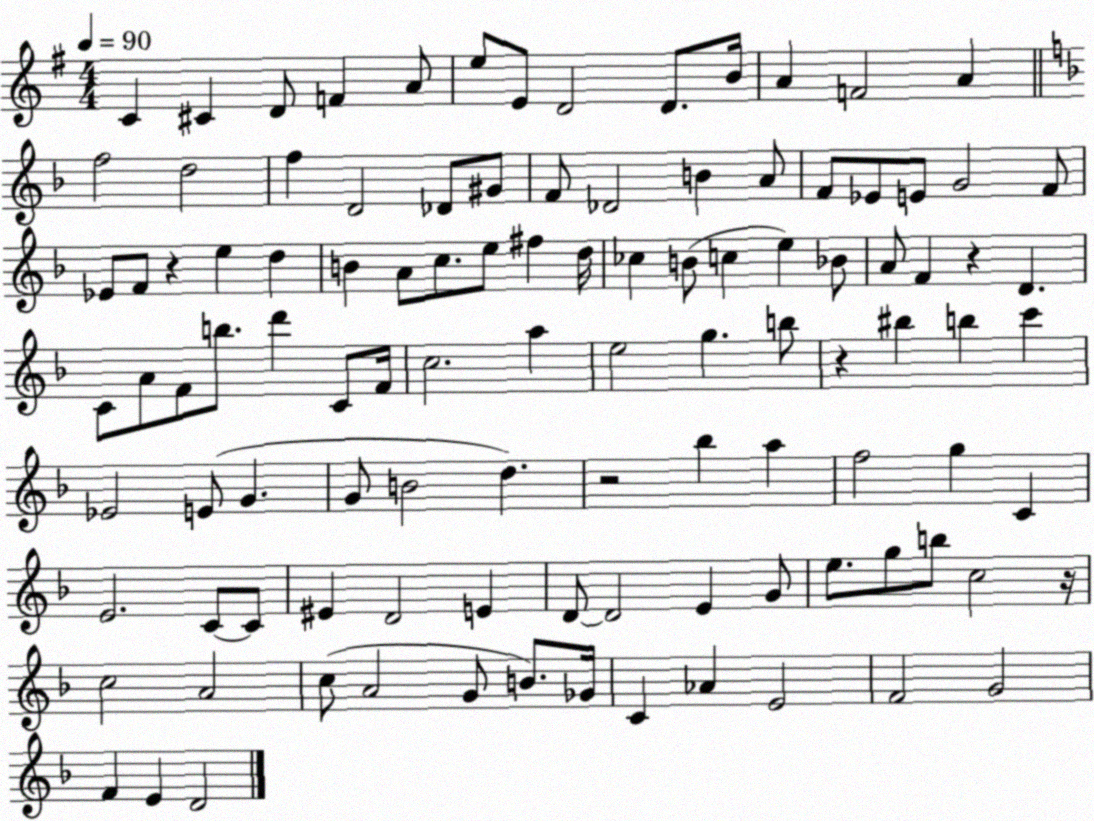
X:1
T:
M:4/4
L:1/8
Q:1/4=90
K:G
C2 ^C2 D =F2 A | e E D4 D3/2 B/2 | A2 =F4 A2 ||
K:F
f4 d4 | f2 D4 _D ^G | F _D4 =B2 A | F _E =E G4 F |
_E F z2 =e2 d2 | =B2 A c3/2 e ^f2 d/2 | _c2 (=B =c2 e2) _B | A F2 z2 D3 |
C A F =b3/2 d'2 C F/2 | c6 a2 | e4 g3 =b | z2 ^b2 =b2 c'2 |
_E4 (=E G3 | G =B4 d3) | z4 b2 a2 | f4 g2 C2 |
E6 C- C | ^E2 D4 =E2 | D- D4 E2 G | e3/2 g =b c4 z/2 |
c4 A4 | (c A4 G =B3/2) _G/2 | C2 _A2 E4 | F4 G4 |
F2 E2 D4 |]